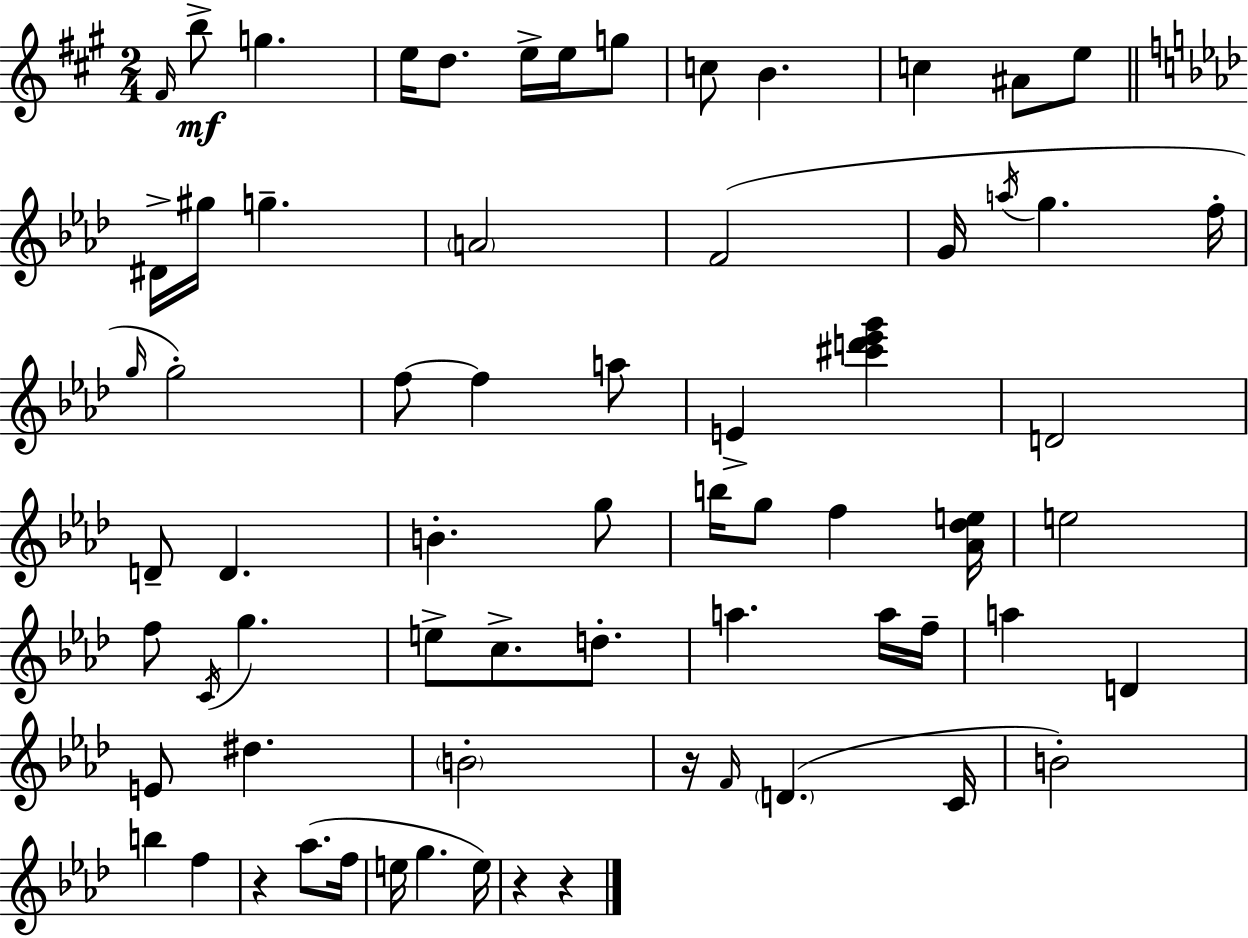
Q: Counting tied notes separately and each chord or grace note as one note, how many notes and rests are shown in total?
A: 68